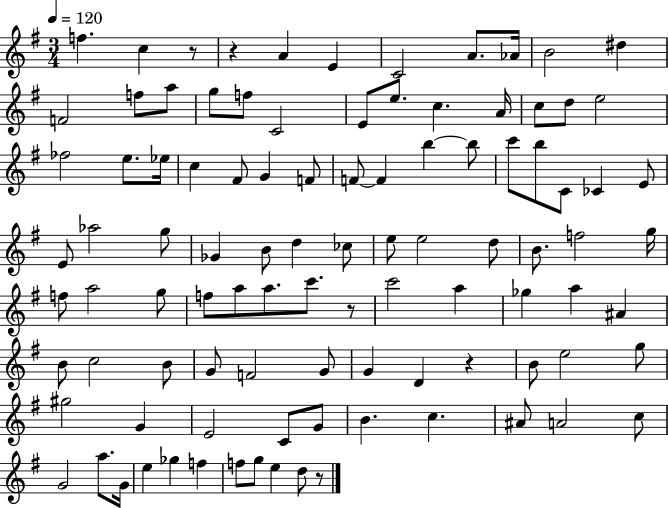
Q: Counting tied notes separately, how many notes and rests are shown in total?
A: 99